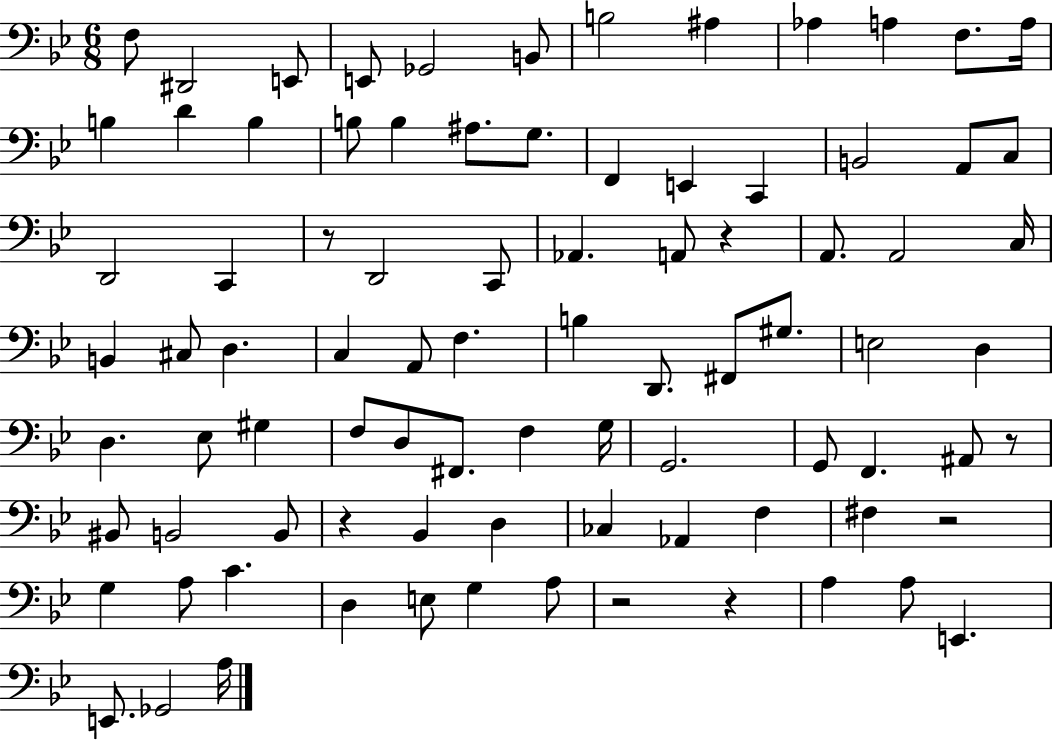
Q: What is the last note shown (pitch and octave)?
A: A3